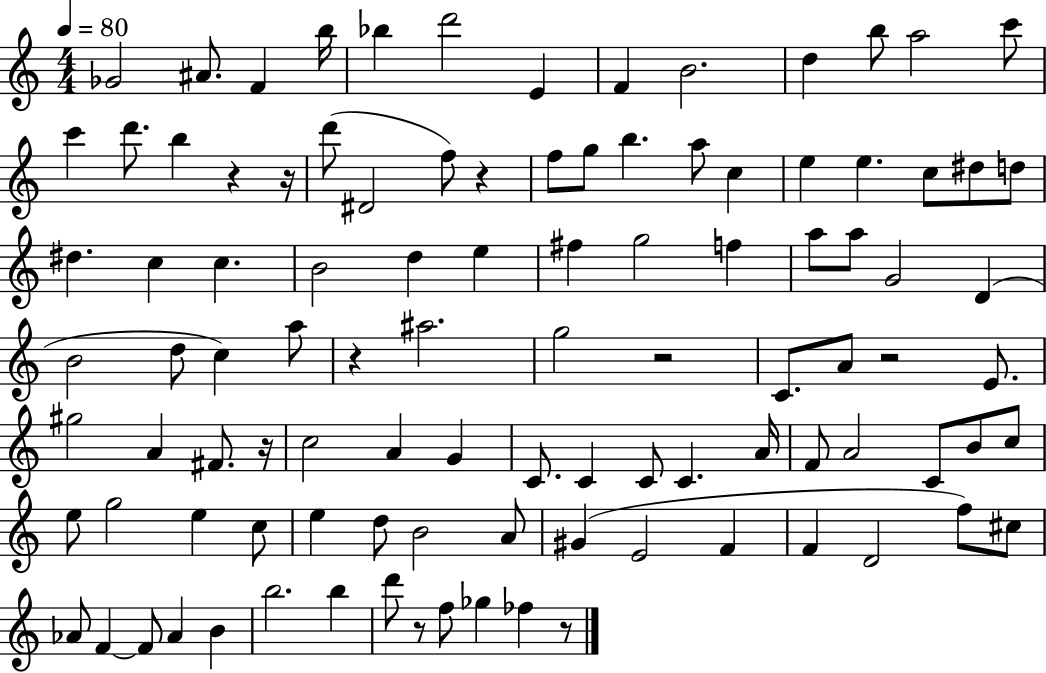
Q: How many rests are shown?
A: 9